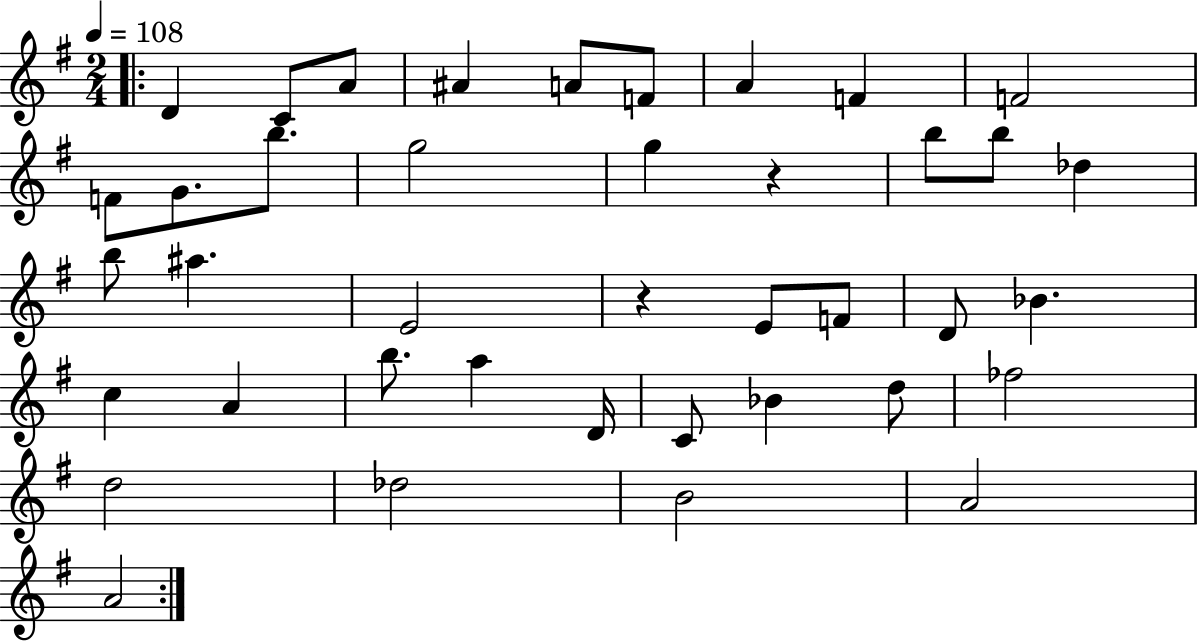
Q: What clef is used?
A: treble